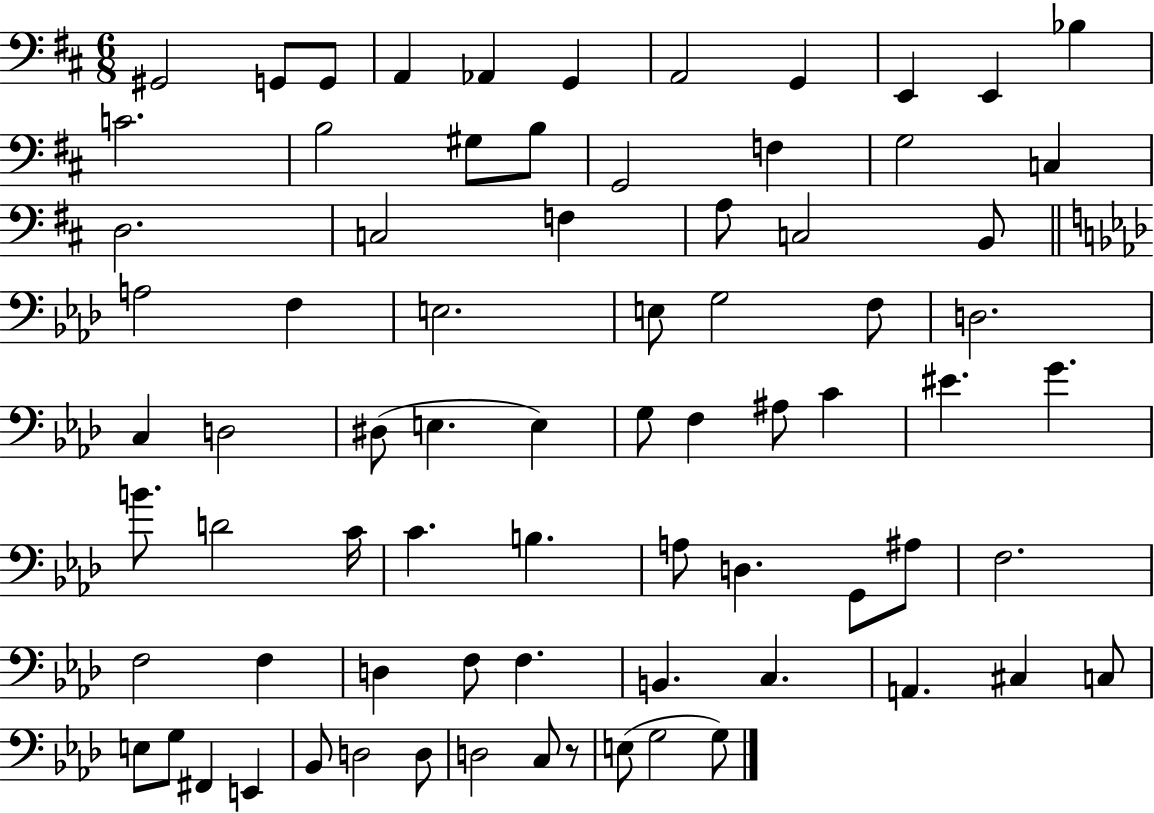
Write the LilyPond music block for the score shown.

{
  \clef bass
  \numericTimeSignature
  \time 6/8
  \key d \major
  gis,2 g,8 g,8 | a,4 aes,4 g,4 | a,2 g,4 | e,4 e,4 bes4 | \break c'2. | b2 gis8 b8 | g,2 f4 | g2 c4 | \break d2. | c2 f4 | a8 c2 b,8 | \bar "||" \break \key aes \major a2 f4 | e2. | e8 g2 f8 | d2. | \break c4 d2 | dis8( e4. e4) | g8 f4 ais8 c'4 | eis'4. g'4. | \break b'8. d'2 c'16 | c'4. b4. | a8 d4. g,8 ais8 | f2. | \break f2 f4 | d4 f8 f4. | b,4. c4. | a,4. cis4 c8 | \break e8 g8 fis,4 e,4 | bes,8 d2 d8 | d2 c8 r8 | e8( g2 g8) | \break \bar "|."
}